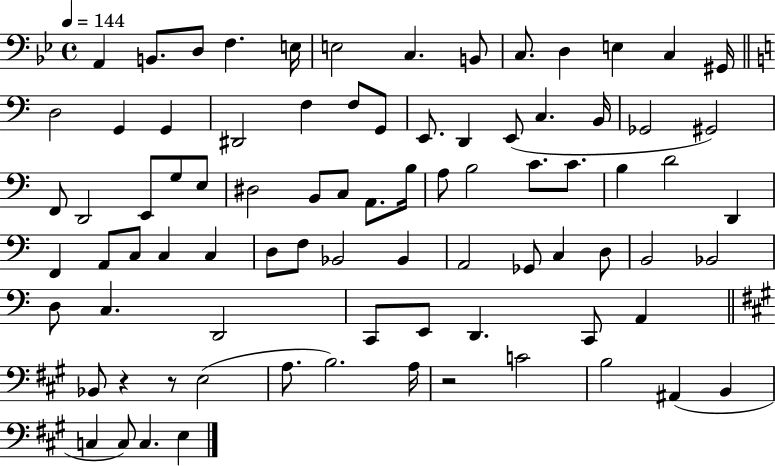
{
  \clef bass
  \time 4/4
  \defaultTimeSignature
  \key bes \major
  \tempo 4 = 144
  a,4 b,8. d8 f4. e16 | e2 c4. b,8 | c8. d4 e4 c4 gis,16 | \bar "||" \break \key c \major d2 g,4 g,4 | dis,2 f4 f8 g,8 | e,8. d,4 e,8( c4. b,16 | ges,2 gis,2) | \break f,8 d,2 e,8 g8 e8 | dis2 b,8 c8 a,8. b16 | a8 b2 c'8. c'8. | b4 d'2 d,4 | \break f,4 a,8 c8 c4 c4 | d8 f8 bes,2 bes,4 | a,2 ges,8 c4 d8 | b,2 bes,2 | \break d8 c4. d,2 | c,8 e,8 d,4. c,8 a,4 | \bar "||" \break \key a \major bes,8 r4 r8 e2( | a8. b2.) a16 | r2 c'2 | b2 ais,4( b,4 | \break c4 c8) c4. e4 | \bar "|."
}